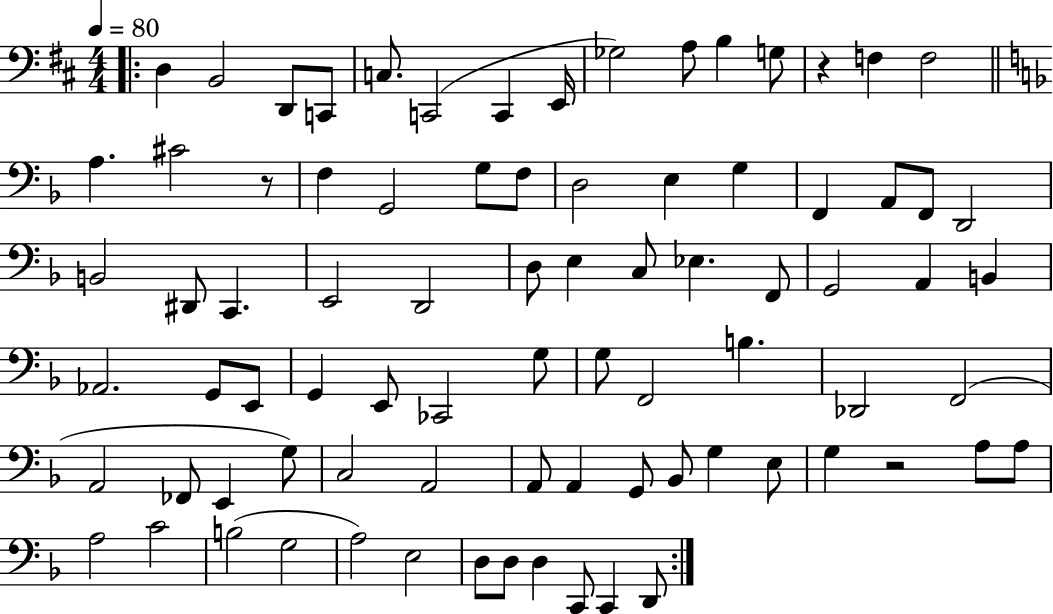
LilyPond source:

{
  \clef bass
  \numericTimeSignature
  \time 4/4
  \key d \major
  \tempo 4 = 80
  \repeat volta 2 { \bar ".|:" d4 b,2 d,8 c,8 | c8. c,2( c,4 e,16 | ges2) a8 b4 g8 | r4 f4 f2 | \break \bar "||" \break \key f \major a4. cis'2 r8 | f4 g,2 g8 f8 | d2 e4 g4 | f,4 a,8 f,8 d,2 | \break b,2 dis,8 c,4. | e,2 d,2 | d8 e4 c8 ees4. f,8 | g,2 a,4 b,4 | \break aes,2. g,8 e,8 | g,4 e,8 ces,2 g8 | g8 f,2 b4. | des,2 f,2( | \break a,2 fes,8 e,4 g8) | c2 a,2 | a,8 a,4 g,8 bes,8 g4 e8 | g4 r2 a8 a8 | \break a2 c'2 | b2( g2 | a2) e2 | d8 d8 d4 c,8 c,4 d,8 | \break }
}